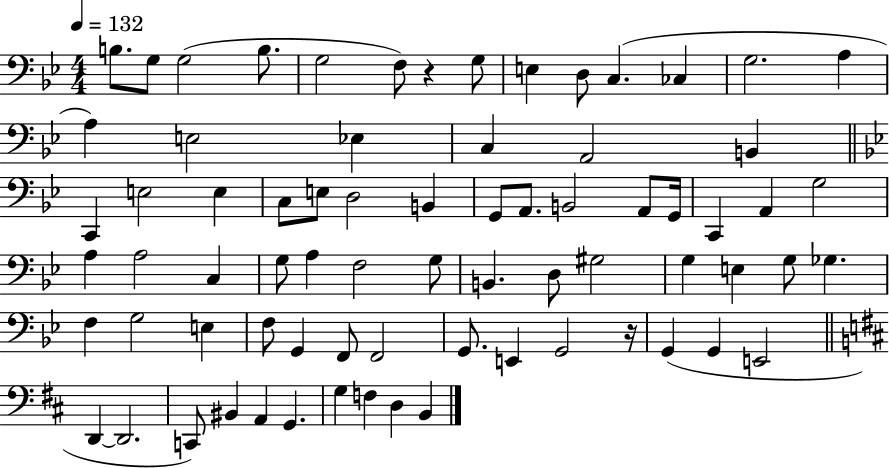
{
  \clef bass
  \numericTimeSignature
  \time 4/4
  \key bes \major
  \tempo 4 = 132
  b8. g8 g2( b8. | g2 f8) r4 g8 | e4 d8 c4.( ces4 | g2. a4 | \break a4) e2 ees4 | c4 a,2 b,4 | \bar "||" \break \key bes \major c,4 e2 e4 | c8 e8 d2 b,4 | g,8 a,8. b,2 a,8 g,16 | c,4 a,4 g2 | \break a4 a2 c4 | g8 a4 f2 g8 | b,4. d8 gis2 | g4 e4 g8 ges4. | \break f4 g2 e4 | f8 g,4 f,8 f,2 | g,8. e,4 g,2 r16 | g,4( g,4 e,2 | \break \bar "||" \break \key d \major d,4~ d,2. | c,8) bis,4 a,4 g,4. | g4 f4 d4 b,4 | \bar "|."
}